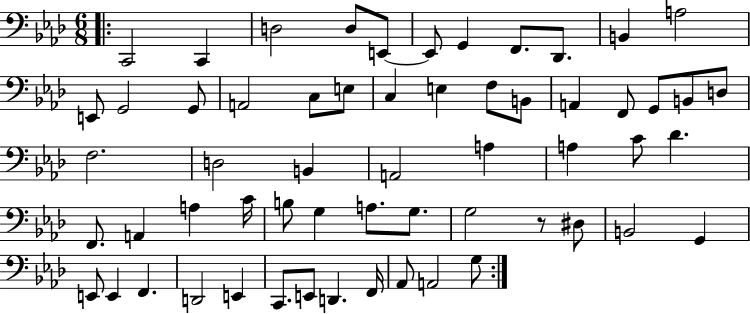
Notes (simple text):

C2/h C2/q D3/h D3/e E2/e E2/e G2/q F2/e. Db2/e. B2/q A3/h E2/e G2/h G2/e A2/h C3/e E3/e C3/q E3/q F3/e B2/e A2/q F2/e G2/e B2/e D3/e F3/h. D3/h B2/q A2/h A3/q A3/q C4/e Db4/q. F2/e. A2/q A3/q C4/s B3/e G3/q A3/e. G3/e. G3/h R/e D#3/e B2/h G2/q E2/e E2/q F2/q. D2/h E2/q C2/e. E2/e D2/q. F2/s Ab2/e A2/h G3/e